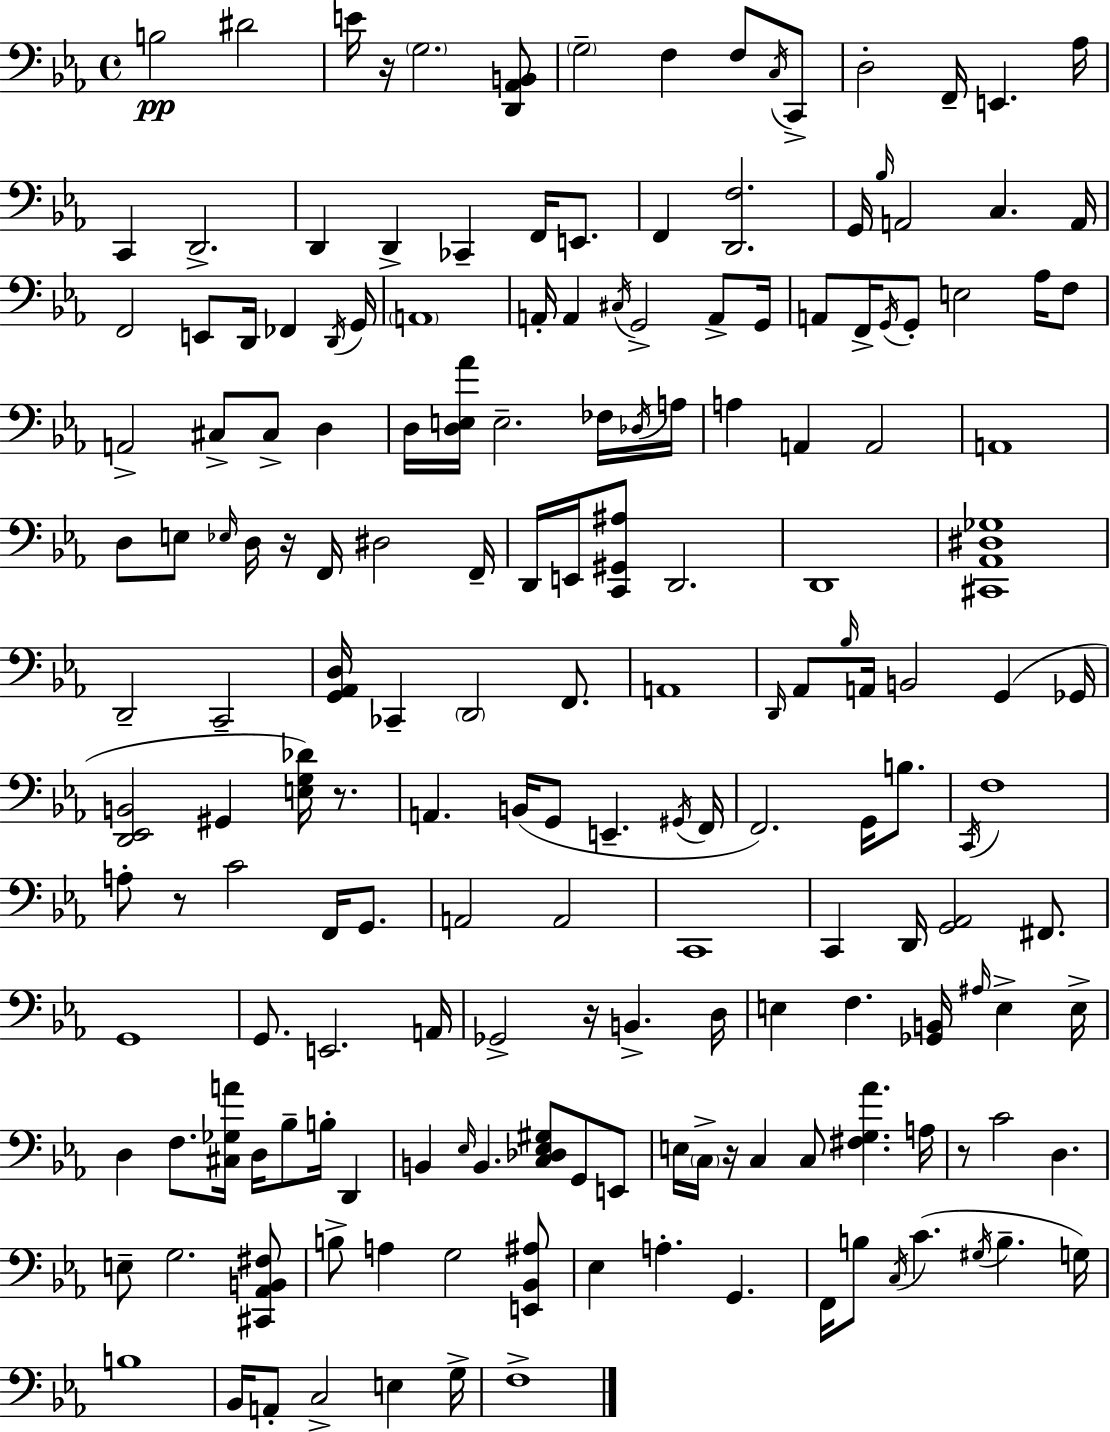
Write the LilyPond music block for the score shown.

{
  \clef bass
  \time 4/4
  \defaultTimeSignature
  \key ees \major
  b2\pp dis'2 | e'16 r16 \parenthesize g2. <d, aes, b,>8 | \parenthesize g2-- f4 f8 \acciaccatura { c16 } c,8-> | d2-. f,16-- e,4. aes16 | \break c,4 d,2.-> | d,4 d,4-> ces,4-- f,16 e,8. | f,4 <d, f>2. | g,16 \grace { bes16 } a,2 c4. a,16 | \break f,2 e,8 d,16 fes,4 \acciaccatura { d,16 } g,16 | \parenthesize a,1 | a,16-. a,4 \acciaccatura { cis16 } g,2-> a,8-> g,16 | a,8 f,16-> \acciaccatura { g,16 } g,8-. e2 aes16 f8 | \break a,2-> cis8-> cis8-> d4 | d16 <d e aes'>16 e2.-- fes16 \acciaccatura { des16 } a16 | a4 a,4 a,2 | a,1 | \break d8 e8 \grace { ees16 } d16 r16 f,16 dis2 f,16-- | d,16 e,16 <c, gis, ais>8 d,2. | d,1 | <cis, aes, dis ges>1 | \break d,2-- c,2-- | <g, aes, d>16 ces,4-- \parenthesize d,2 f,8. | a,1 | \grace { d,16 } aes,8 \grace { bes16 } a,16 b,2 g,4( ges,16 | \break <d, ees, b,>2 gis,4 <e g des'>16) r8. | a,4. b,16( g,8 e,4.-- \acciaccatura { gis,16 } f,16 | f,2.) g,16 b8. | \acciaccatura { c,16 } f1 | \break a8-. r8 c'2 f,16 g,8. | a,2 a,2 | c,1 | c,4 d,16 <g, aes,>2 fis,8. | \break g,1 | g,8. e,2. a,16 | ges,2-> r16 b,4.-> d16 | e4 f4. <ges, b,>16 \grace { ais16 } e4-> e16-> | \break d4 f8. <cis ges a'>16 d16 bes8-- b16-. d,4 | b,4 \grace { ees16 } b,4. <c des ees gis>8 g,8 e,8 | e16 \parenthesize c16-> r16 c4 c8 <fis g aes'>4. a16 | r8 c'2 d4. | \break e8-- g2. <cis, aes, b, fis>8 | b8-> a4 g2 <e, bes, ais>8 | ees4 a4.-. g,4. | f,16 b8 \acciaccatura { c16 }( c'4. \acciaccatura { gis16 } b4.-- g16) | \break b1 | bes,16 a,8-. c2-> e4 g16-> | f1-> | \bar "|."
}